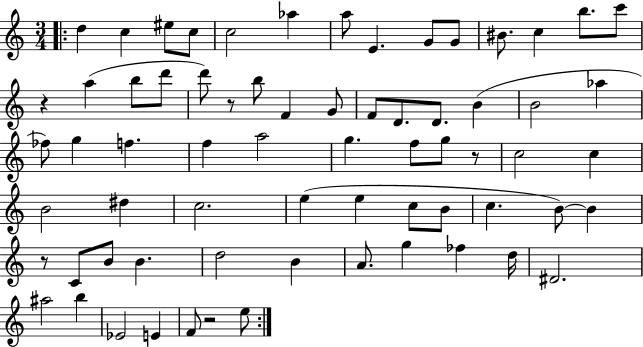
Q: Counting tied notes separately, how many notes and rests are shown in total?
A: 68